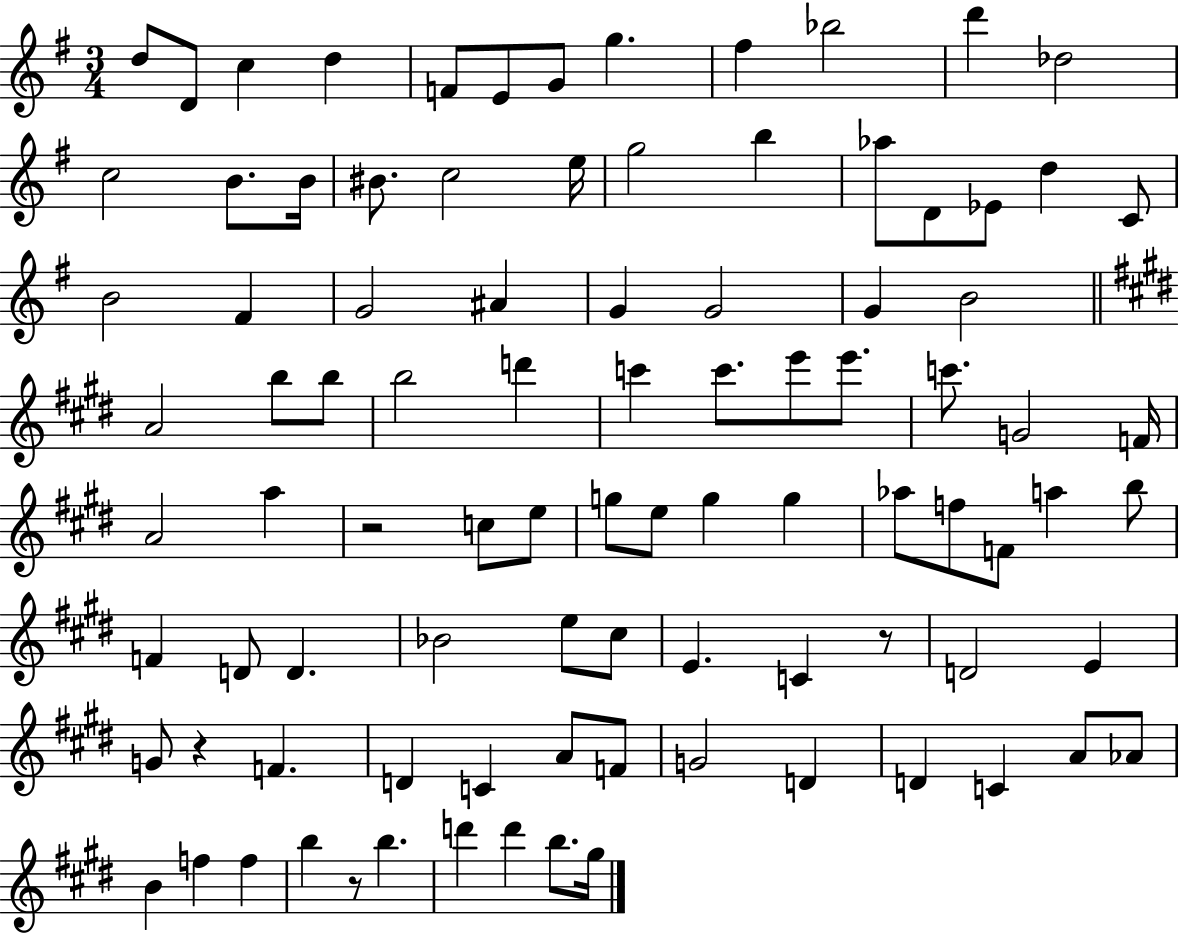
D5/e D4/e C5/q D5/q F4/e E4/e G4/e G5/q. F#5/q Bb5/h D6/q Db5/h C5/h B4/e. B4/s B#4/e. C5/h E5/s G5/h B5/q Ab5/e D4/e Eb4/e D5/q C4/e B4/h F#4/q G4/h A#4/q G4/q G4/h G4/q B4/h A4/h B5/e B5/e B5/h D6/q C6/q C6/e. E6/e E6/e. C6/e. G4/h F4/s A4/h A5/q R/h C5/e E5/e G5/e E5/e G5/q G5/q Ab5/e F5/e F4/e A5/q B5/e F4/q D4/e D4/q. Bb4/h E5/e C#5/e E4/q. C4/q R/e D4/h E4/q G4/e R/q F4/q. D4/q C4/q A4/e F4/e G4/h D4/q D4/q C4/q A4/e Ab4/e B4/q F5/q F5/q B5/q R/e B5/q. D6/q D6/q B5/e. G#5/s